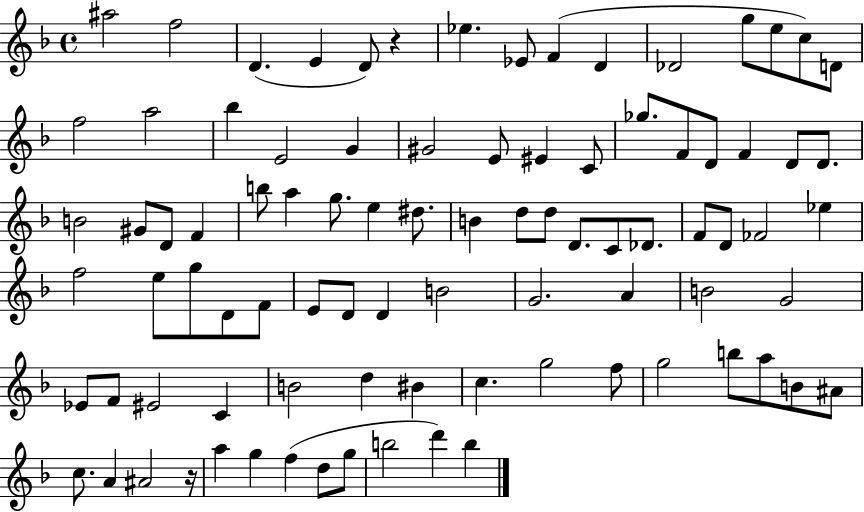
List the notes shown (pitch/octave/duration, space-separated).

A#5/h F5/h D4/q. E4/q D4/e R/q Eb5/q. Eb4/e F4/q D4/q Db4/h G5/e E5/e C5/e D4/e F5/h A5/h Bb5/q E4/h G4/q G#4/h E4/e E#4/q C4/e Gb5/e. F4/e D4/e F4/q D4/e D4/e. B4/h G#4/e D4/e F4/q B5/e A5/q G5/e. E5/q D#5/e. B4/q D5/e D5/e D4/e. C4/e Db4/e. F4/e D4/e Fb4/h Eb5/q F5/h E5/e G5/e D4/e F4/e E4/e D4/e D4/q B4/h G4/h. A4/q B4/h G4/h Eb4/e F4/e E#4/h C4/q B4/h D5/q B#4/q C5/q. G5/h F5/e G5/h B5/e A5/e B4/e A#4/e C5/e. A4/q A#4/h R/s A5/q G5/q F5/q D5/e G5/e B5/h D6/q B5/q